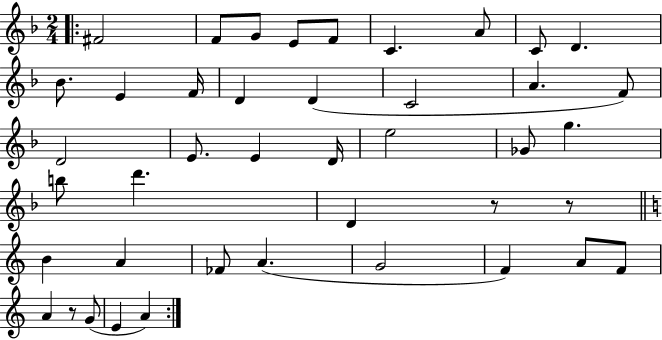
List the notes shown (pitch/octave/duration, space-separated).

F#4/h F4/e G4/e E4/e F4/e C4/q. A4/e C4/e D4/q. Bb4/e. E4/q F4/s D4/q D4/q C4/h A4/q. F4/e D4/h E4/e. E4/q D4/s E5/h Gb4/e G5/q. B5/e D6/q. D4/q R/e R/e B4/q A4/q Fb4/e A4/q. G4/h F4/q A4/e F4/e A4/q R/e G4/e E4/q A4/q